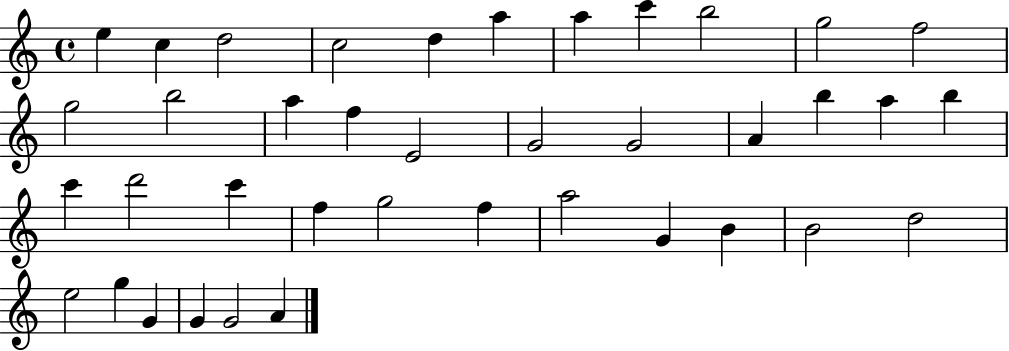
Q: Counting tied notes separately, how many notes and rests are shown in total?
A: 39